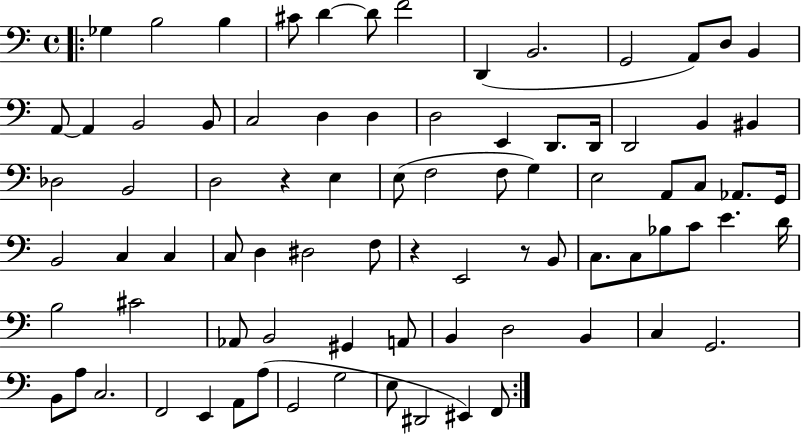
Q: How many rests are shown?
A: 3